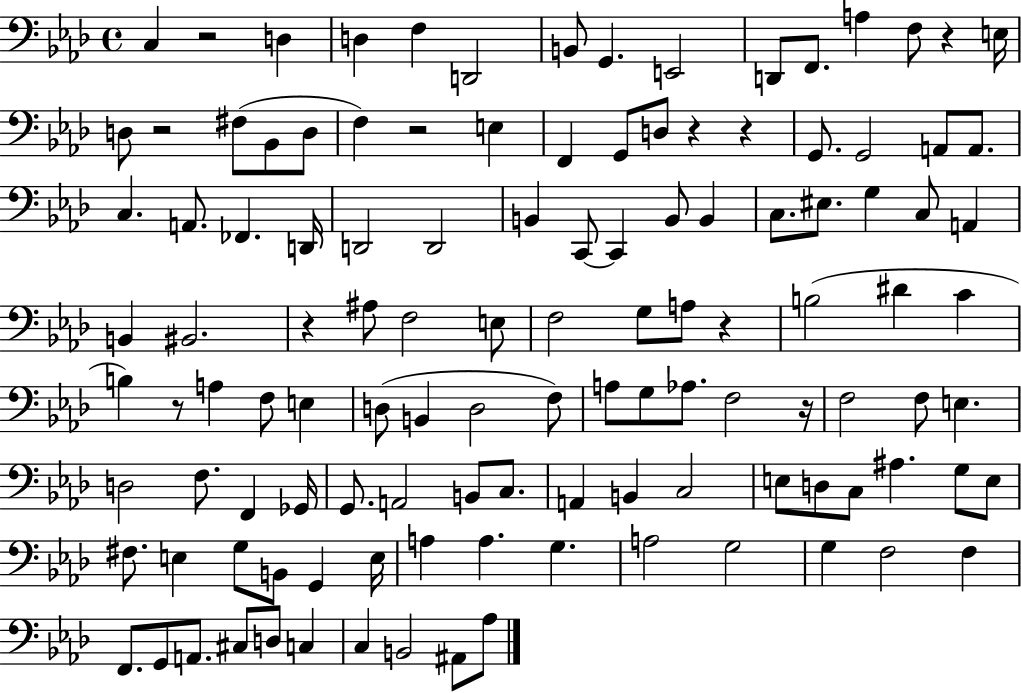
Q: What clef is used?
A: bass